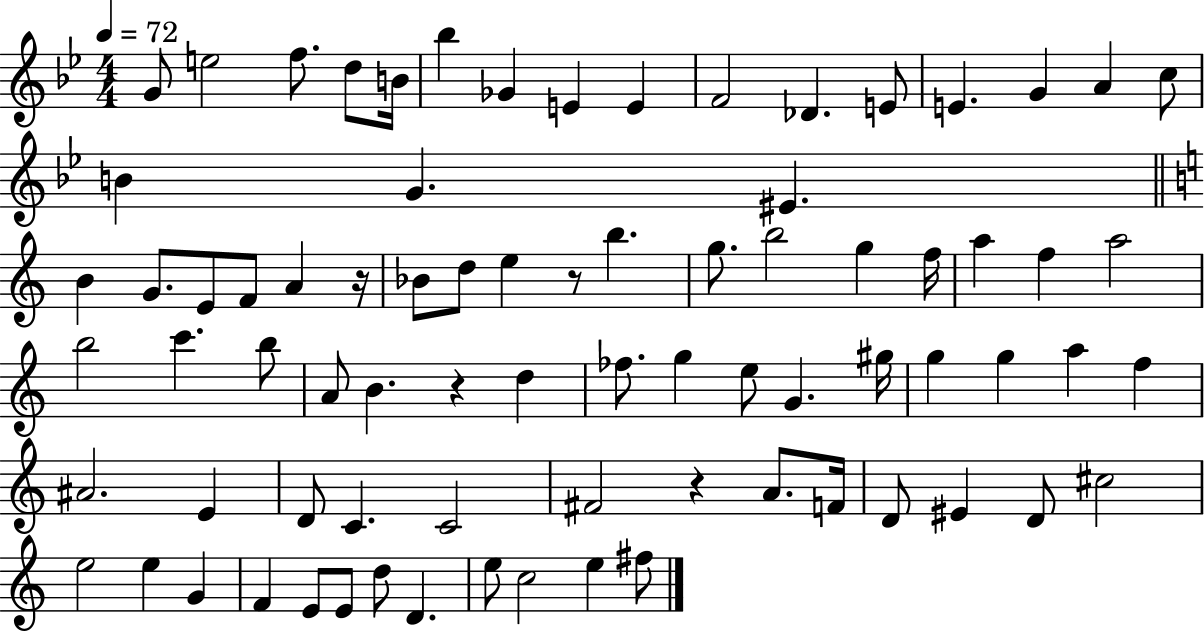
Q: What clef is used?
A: treble